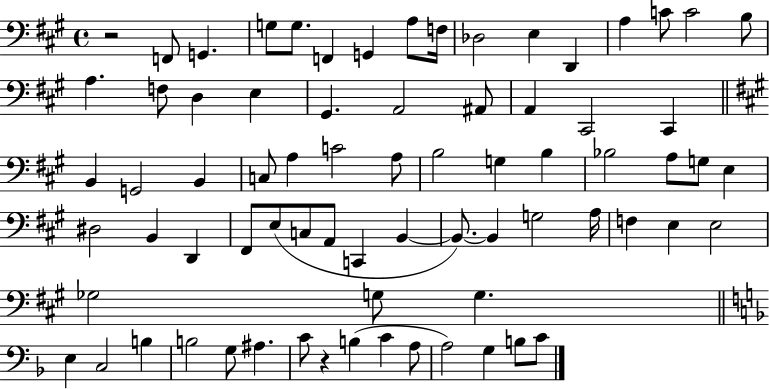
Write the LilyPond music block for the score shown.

{
  \clef bass
  \time 4/4
  \defaultTimeSignature
  \key a \major
  r2 f,8 g,4. | g8 g8. f,4 g,4 a8 f16 | des2 e4 d,4 | a4 c'8 c'2 b8 | \break a4. f8 d4 e4 | gis,4. a,2 ais,8 | a,4 cis,2 cis,4 | \bar "||" \break \key a \major b,4 g,2 b,4 | c8 a4 c'2 a8 | b2 g4 b4 | bes2 a8 g8 e4 | \break dis2 b,4 d,4 | fis,8 e8( c8 a,8 c,4 b,4~ | b,8.~) b,4 g2 a16 | f4 e4 e2 | \break ges2 g8 g4. | \bar "||" \break \key f \major e4 c2 b4 | b2 g8 ais4. | c'8 r4 b4( c'4 a8 | a2) g4 b8 c'8 | \break \bar "|."
}